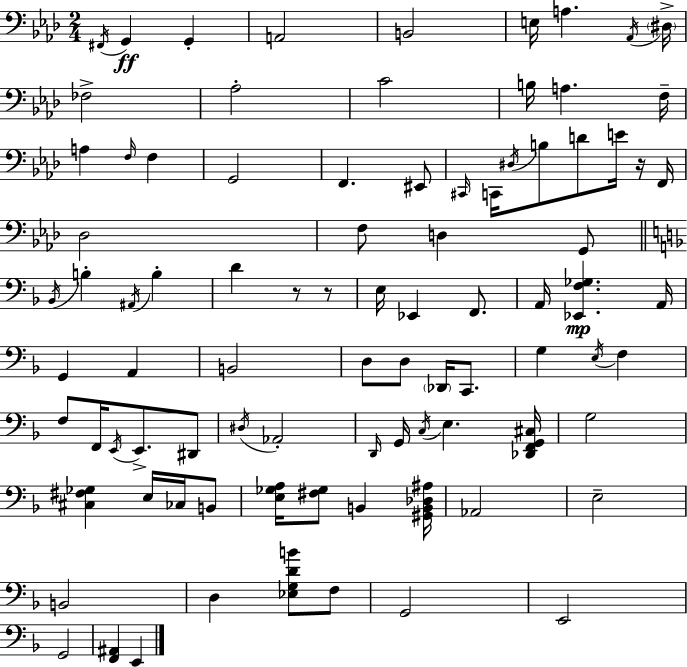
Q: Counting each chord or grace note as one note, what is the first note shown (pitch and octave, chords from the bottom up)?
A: F#2